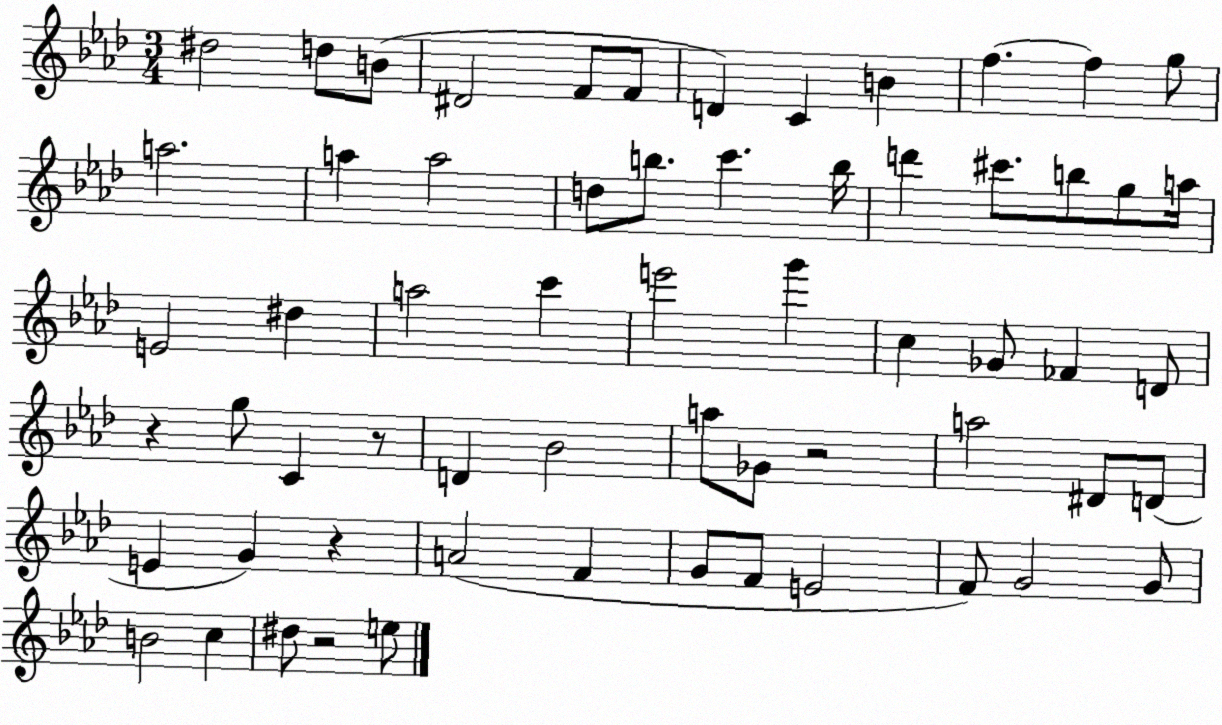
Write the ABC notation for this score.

X:1
T:
M:3/4
L:1/8
K:Ab
^d4 =d (=B | ^D4 F F | =D2) C2 =B2 | f3- f2 g |
=a6 | =a2 =a4 | =d =b3/2 c'3 =b/2 | =d'2 ^c'3/2 =b g =a/2 |
=E4 ^d2 | =a4 c'2 | =e'4 g'2 | c2 _G _F2 =D |
z2 g C2 z | =D2 B4 | =a _G z4 | =a4 ^D (=D |
=E2 G2) z2 | (=A4 F2 | G F =E4 | F) G4 G |
=B4 c2 | ^d z4 =e |]